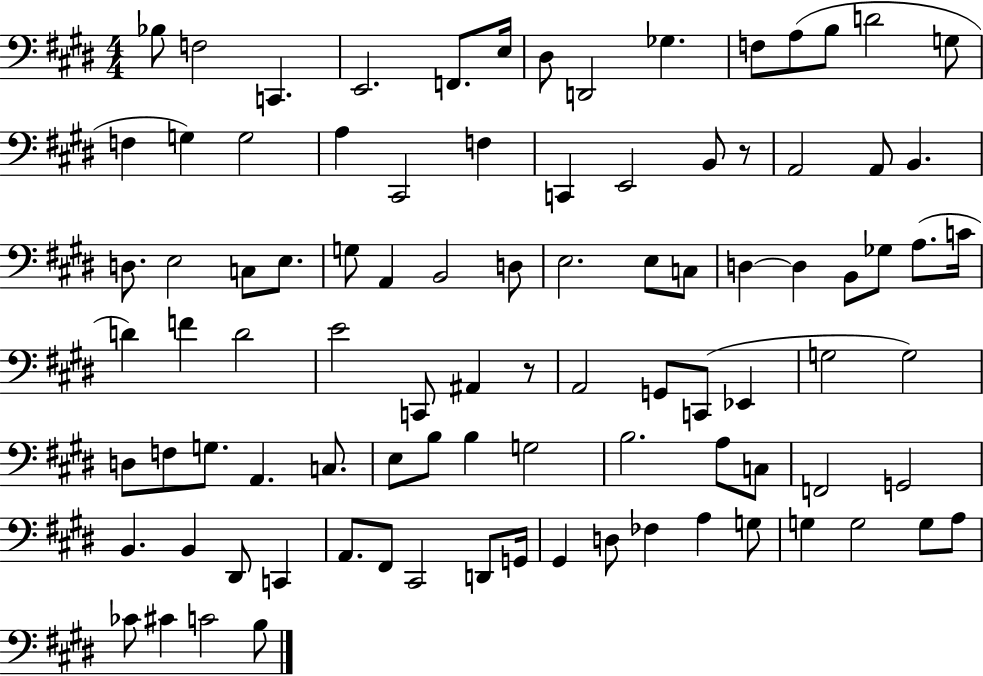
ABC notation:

X:1
T:
M:4/4
L:1/8
K:E clef=bass
_B, =F,4 =C,,3 | E,,6 =F,,3/2 E,/2 | D, =D,,4 _G,3 | =F, (A, B, =D4 =G, |
=F,2 =G,2) =G,4 | A,2 C,,4 =F,2 | =C,,2 E,,4 B,, z | A,,4 A,, B,,3 |
=D,3/2 E,4 =C, E,3/2 | =G, A,,2 B,,4 =D, | E,6 E, =C, | =D,2- =D,2 B,, _G, (A,3/2 =C/2 |
=D2) =F2 =D4 | E4 =C,, ^A,,2 z | A,,4 =G,, (=C,, _E,,2 | =G,4 =G,4) |
=D, =F, =G,3/2 A,,3 =C,3/2 | E, B, B,2 =G,4 | B,6 A, =C, | =F,,4 =G,,4 |
B,,3 B,,2 D,, =C,,2 | A,,3/2 F,, C,,4 =D,, =G,,/2 | G,,2 =D, _F,2 A,2 =G, | =G,2 =G,4 =G, A, |
_C ^C2 =C4 B, |]